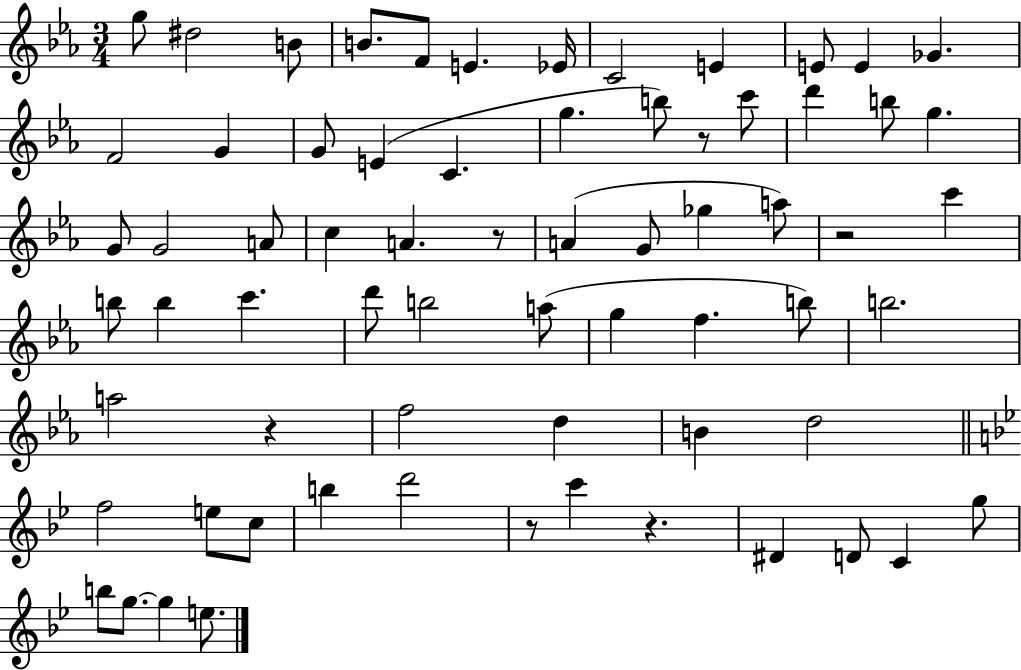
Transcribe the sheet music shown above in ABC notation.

X:1
T:
M:3/4
L:1/8
K:Eb
g ^d4 =B | =B3/2 F =E3 _E/2 | C4 =E2 | =E =E2 _G3 |
F4 G2 | G (=E2 C3 | g3 =b) z c' | d'2 =b g3 |
G G4 =A | c2 =A3 z | (=A2 G _g2 =a) | z4 c'2 |
=b =b2 c'3 | d' =b4 (=a | g2 f3 =b) | =b6 |
=a4 z2 | f4 d2 | =B2 d4 ||
K:Gm
f4 =e c | =b2 d'4 | z c'2 z3 | ^D2 =D C2 g |
=b g3/2- g2 =e3/2 |]